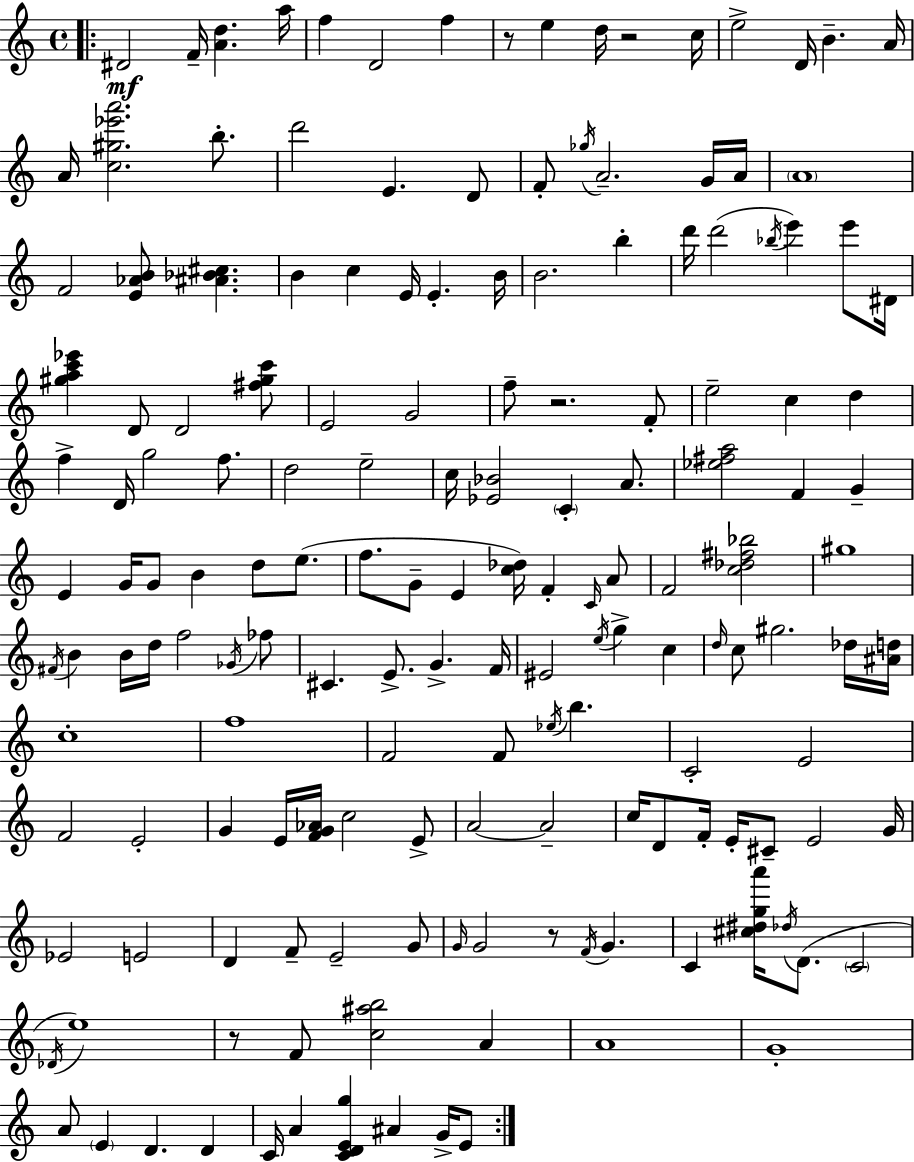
X:1
T:
M:C
L:1/8
K:C
|: !mf!^D4 !tenuto!F/2 [A=d]3 a/2 | f2 D4 f2 | z e2 d/2 z4 c/2 | !accent!e4 D/2 !tenuto!B3 A/2 |
A/2 [c^g_e'a']6 .b3/2 | d'4 E3 D | .F {/_g/2} !tenuto!A6 =G/2 A/2 | A8 |
F4 [E_AB] [^A_B^c]3 | B2 c2 E/2 .E3 B/2 | B6 .b2 | d'/2 (d'4 {/_b/2} e'2) e' ^D/2 |
[^gac'_e']2 D D4 [^f^gc'] | E4 G4 | !tenuto!f z6 .F | !tenuto!e4 c2 d2 |
!accent!f2 D/2 g4 f3/2 | d4 !tenuto!e4 | c/2 [_E_B]4 .C2 A3/2 | [_e^fa]4 =F2 !tenuto!G2 |
E2 G/2 G B2 d (e3/2 | f3/2 !tenuto!G E2 [c_d]/2) .F2 {C/2} A | F4 [c_d^f_b]4 | ^g8 |
{/^F/2} B2 B/2 d/2 =f4 {/_G/2} _f | ^C3 !accent!E3/2 !accent!G3 F/2 | ^E4 {/=e/2} !accent!g2 c2 | {d/2} c ^g6 _d/2 [^A=d]/2 |
.c8 | f8 | F4 F {/_e/2} b3 | .C4 E4 |
F4 .E4 | G2 E/2 [FG_A]/2 c4 !accent!E | A4- !tenuto!A4 | c/2 D .F/2 .E/2 !tenuto!^C E4 G/2 |
_E4 =E4 | D2 !tenuto!F !tenuto!E4 G | {G/2} G4 z {/F/2} G3 | C2 [^c^dga']/2 {/_d/2} (=D3/2 =C4 |
{/_D/2} e8) | z F [c^ab]4 =A2 | A8 | .G8 |
A E2 D3 D2 | C/2 A2 [CDEg]2 ^A2 !accent!G/2 E :|